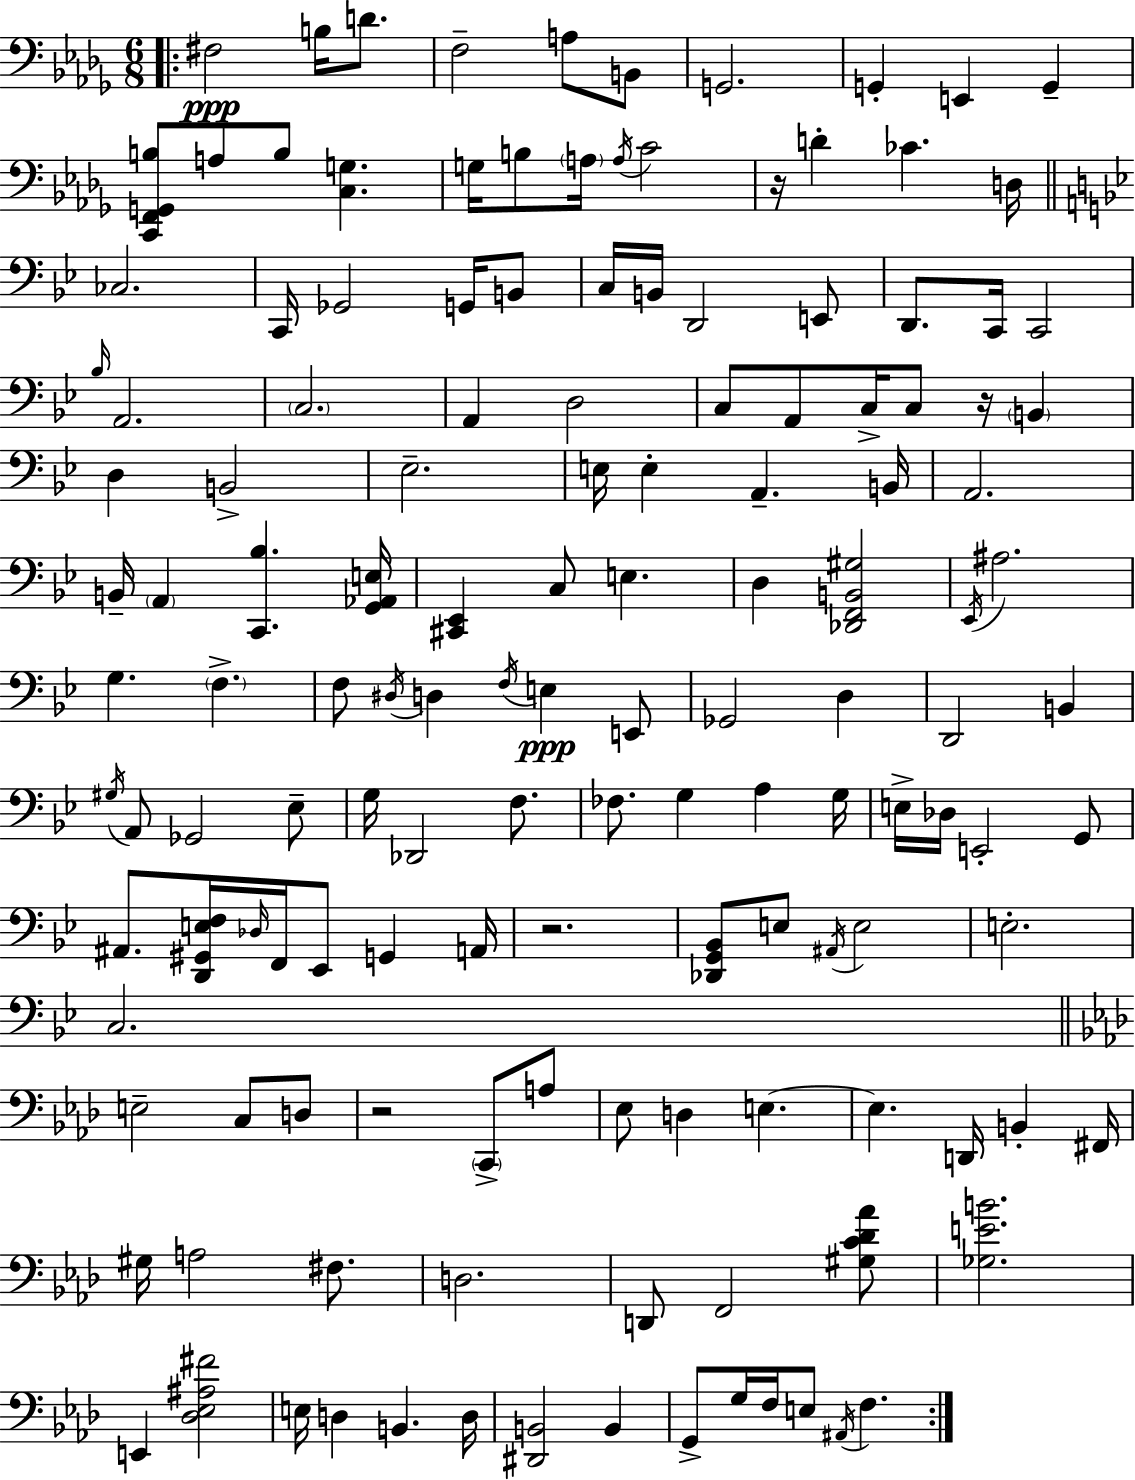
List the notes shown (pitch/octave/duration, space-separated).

F#3/h B3/s D4/e. F3/h A3/e B2/e G2/h. G2/q E2/q G2/q [C2,F2,G2,B3]/e A3/e B3/e [C3,G3]/q. G3/s B3/e A3/s {A3/s} C4/h R/s D4/q Cb4/q. D3/s Cb3/h. C2/s Gb2/h G2/s B2/e C3/s B2/s D2/h E2/e D2/e. C2/s C2/h {Bb3/s} A2/h. C3/h. A2/q D3/h C3/e A2/e C3/s C3/e R/s B2/q D3/q B2/h Eb3/h. E3/s E3/q A2/q. B2/s A2/h. B2/s A2/q [C2,Bb3]/q. [G2,Ab2,E3]/s [C#2,Eb2]/q C3/e E3/q. D3/q [Db2,F2,B2,G#3]/h {Eb2/s} A#3/h. G3/q. F3/q. F3/e {D#3/s} D3/q {F3/s} E3/q E2/e Gb2/h D3/q D2/h B2/q {G#3/s} A2/e Gb2/h Eb3/e G3/s Db2/h F3/e. Fb3/e. G3/q A3/q G3/s E3/s Db3/s E2/h G2/e A#2/e. [D2,G#2,E3,F3]/s {Db3/s} F2/s Eb2/e G2/q A2/s R/h. [Db2,G2,Bb2]/e E3/e {A#2/s} E3/h E3/h. C3/h. E3/h C3/e D3/e R/h C2/e A3/e Eb3/e D3/q E3/q. E3/q. D2/s B2/q F#2/s G#3/s A3/h F#3/e. D3/h. D2/e F2/h [G#3,C4,Db4,Ab4]/e [Gb3,E4,B4]/h. E2/q [Db3,Eb3,A#3,F#4]/h E3/s D3/q B2/q. D3/s [D#2,B2]/h B2/q G2/e G3/s F3/s E3/e {A#2/s} F3/q.